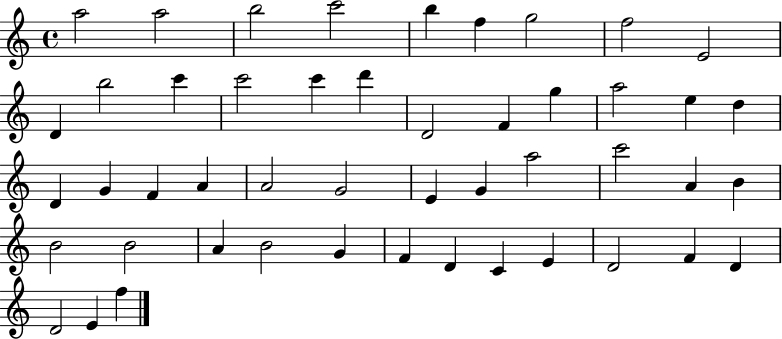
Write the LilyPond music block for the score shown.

{
  \clef treble
  \time 4/4
  \defaultTimeSignature
  \key c \major
  a''2 a''2 | b''2 c'''2 | b''4 f''4 g''2 | f''2 e'2 | \break d'4 b''2 c'''4 | c'''2 c'''4 d'''4 | d'2 f'4 g''4 | a''2 e''4 d''4 | \break d'4 g'4 f'4 a'4 | a'2 g'2 | e'4 g'4 a''2 | c'''2 a'4 b'4 | \break b'2 b'2 | a'4 b'2 g'4 | f'4 d'4 c'4 e'4 | d'2 f'4 d'4 | \break d'2 e'4 f''4 | \bar "|."
}